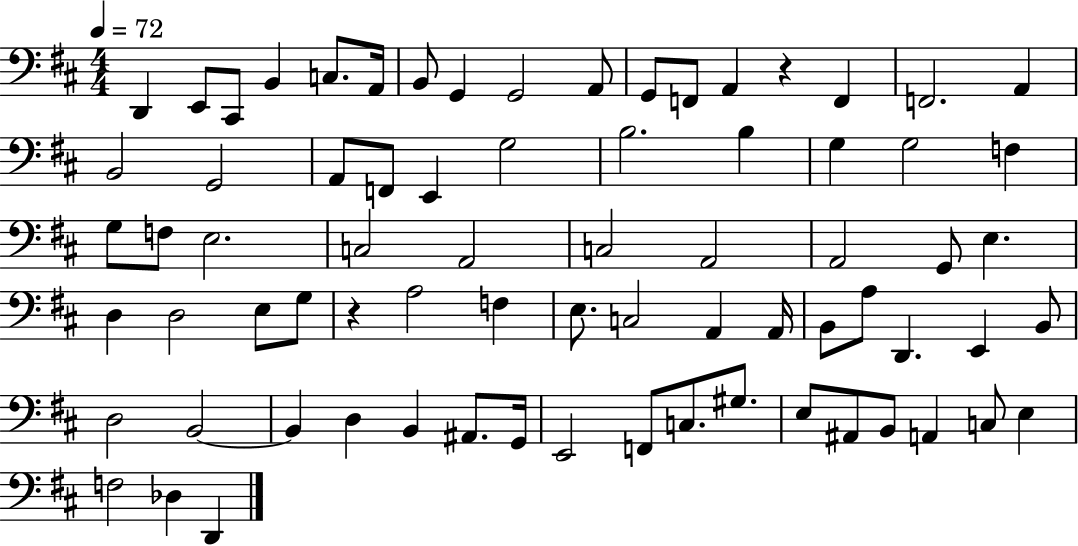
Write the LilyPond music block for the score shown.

{
  \clef bass
  \numericTimeSignature
  \time 4/4
  \key d \major
  \tempo 4 = 72
  d,4 e,8 cis,8 b,4 c8. a,16 | b,8 g,4 g,2 a,8 | g,8 f,8 a,4 r4 f,4 | f,2. a,4 | \break b,2 g,2 | a,8 f,8 e,4 g2 | b2. b4 | g4 g2 f4 | \break g8 f8 e2. | c2 a,2 | c2 a,2 | a,2 g,8 e4. | \break d4 d2 e8 g8 | r4 a2 f4 | e8. c2 a,4 a,16 | b,8 a8 d,4. e,4 b,8 | \break d2 b,2~ | b,4 d4 b,4 ais,8. g,16 | e,2 f,8 c8. gis8. | e8 ais,8 b,8 a,4 c8 e4 | \break f2 des4 d,4 | \bar "|."
}